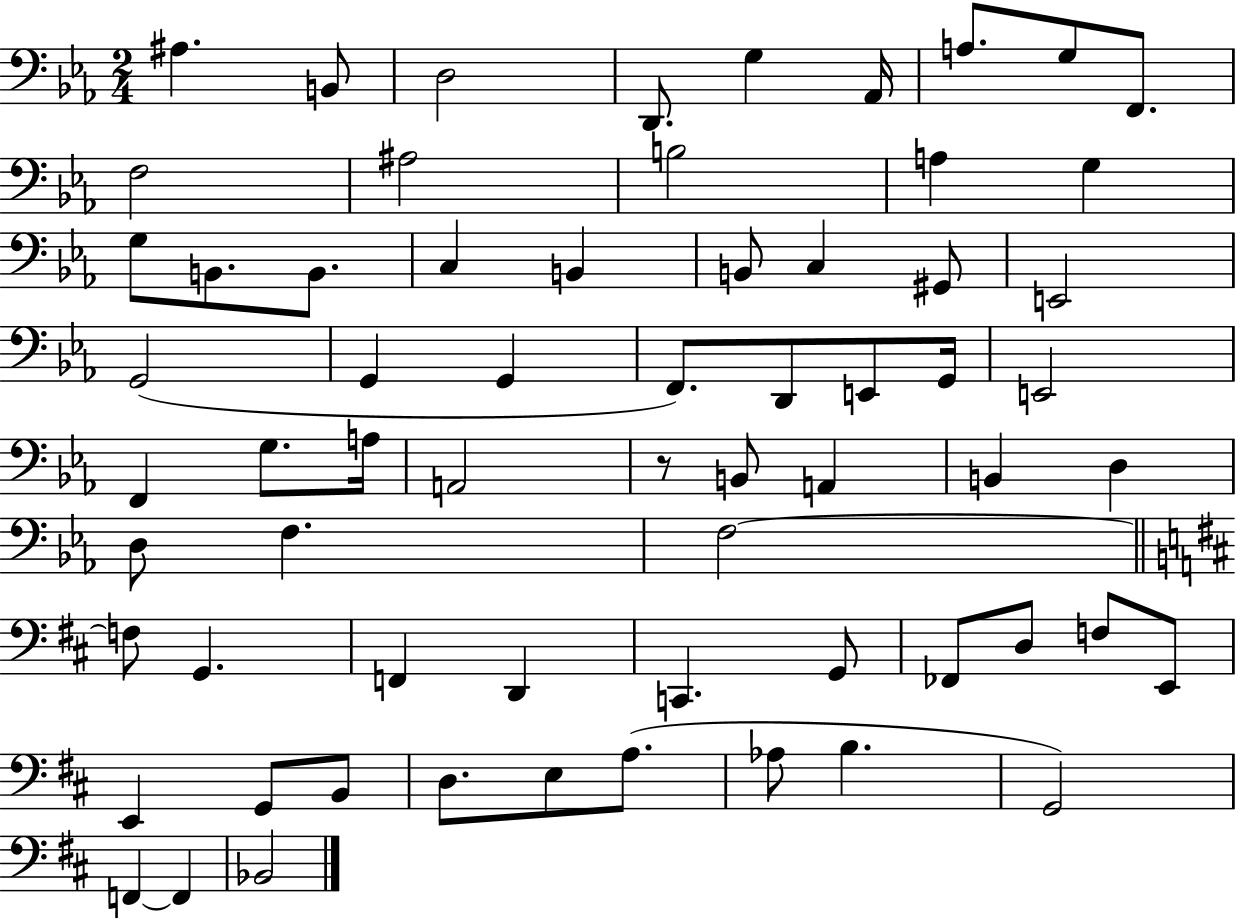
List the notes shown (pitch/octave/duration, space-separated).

A#3/q. B2/e D3/h D2/e. G3/q Ab2/s A3/e. G3/e F2/e. F3/h A#3/h B3/h A3/q G3/q G3/e B2/e. B2/e. C3/q B2/q B2/e C3/q G#2/e E2/h G2/h G2/q G2/q F2/e. D2/e E2/e G2/s E2/h F2/q G3/e. A3/s A2/h R/e B2/e A2/q B2/q D3/q D3/e F3/q. F3/h F3/e G2/q. F2/q D2/q C2/q. G2/e Fb2/e D3/e F3/e E2/e E2/q G2/e B2/e D3/e. E3/e A3/e. Ab3/e B3/q. G2/h F2/q F2/q Bb2/h